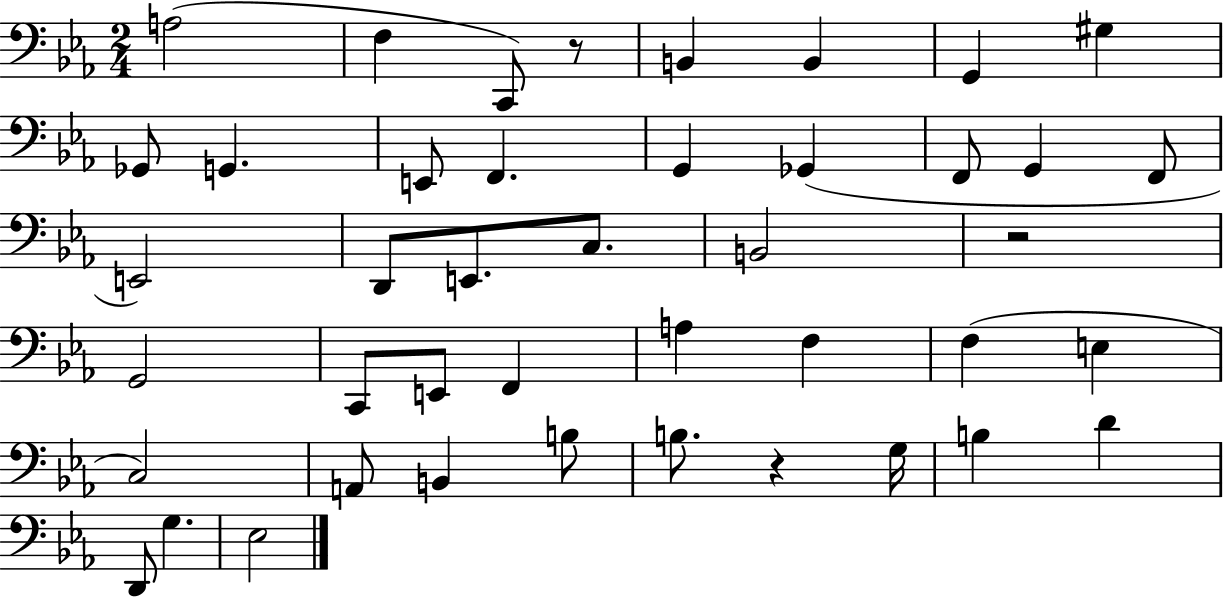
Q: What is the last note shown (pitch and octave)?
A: Eb3